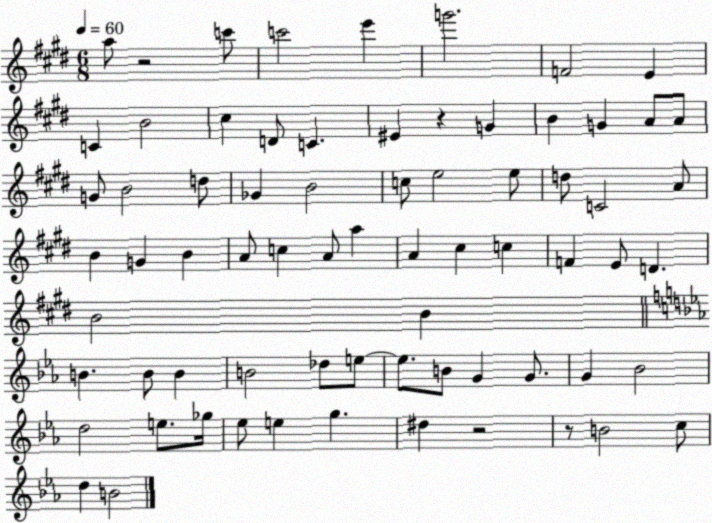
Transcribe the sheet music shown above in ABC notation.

X:1
T:
M:6/8
L:1/8
Q:1/4=60
K:E
a z4 =c' | =c'4 e'2 | =g'6 | =F4 E2 |
=C2 B4 | c2 =D =C3 | ^E2 z2 =G2 | B2 =G2 A A |
=G B4 =d | _G2 B4 | =c e4 e | =d =C4 A |
B2 =G2 B2 | A =c2 A a2 | A2 c2 =c2 | =F2 E =D3 |
B4 B2 ||
K:Eb
=B3 =B =B2 | =B4 _d =e- | =e3/2 =B G2 G3/2 | G2 B4 |
d4 =e3/2 _g/2 | e =e2 g3 | ^d2 z4 | z =B4 c |
d2 =B4 |]